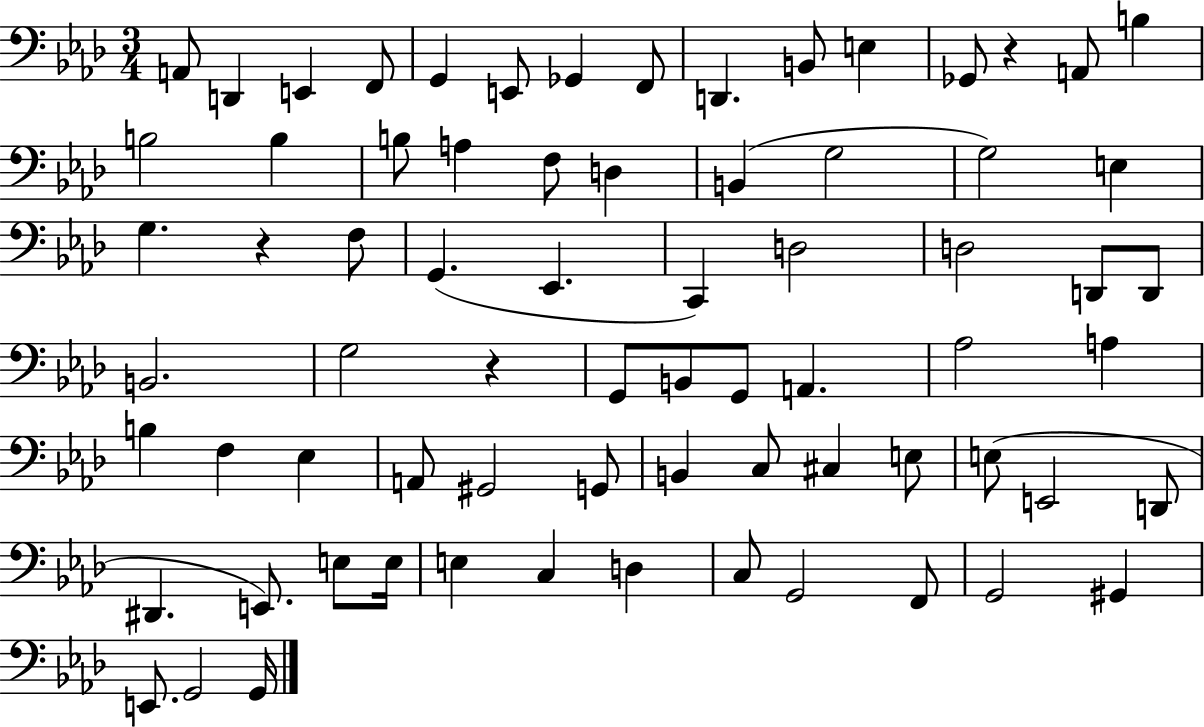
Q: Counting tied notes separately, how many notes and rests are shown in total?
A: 72